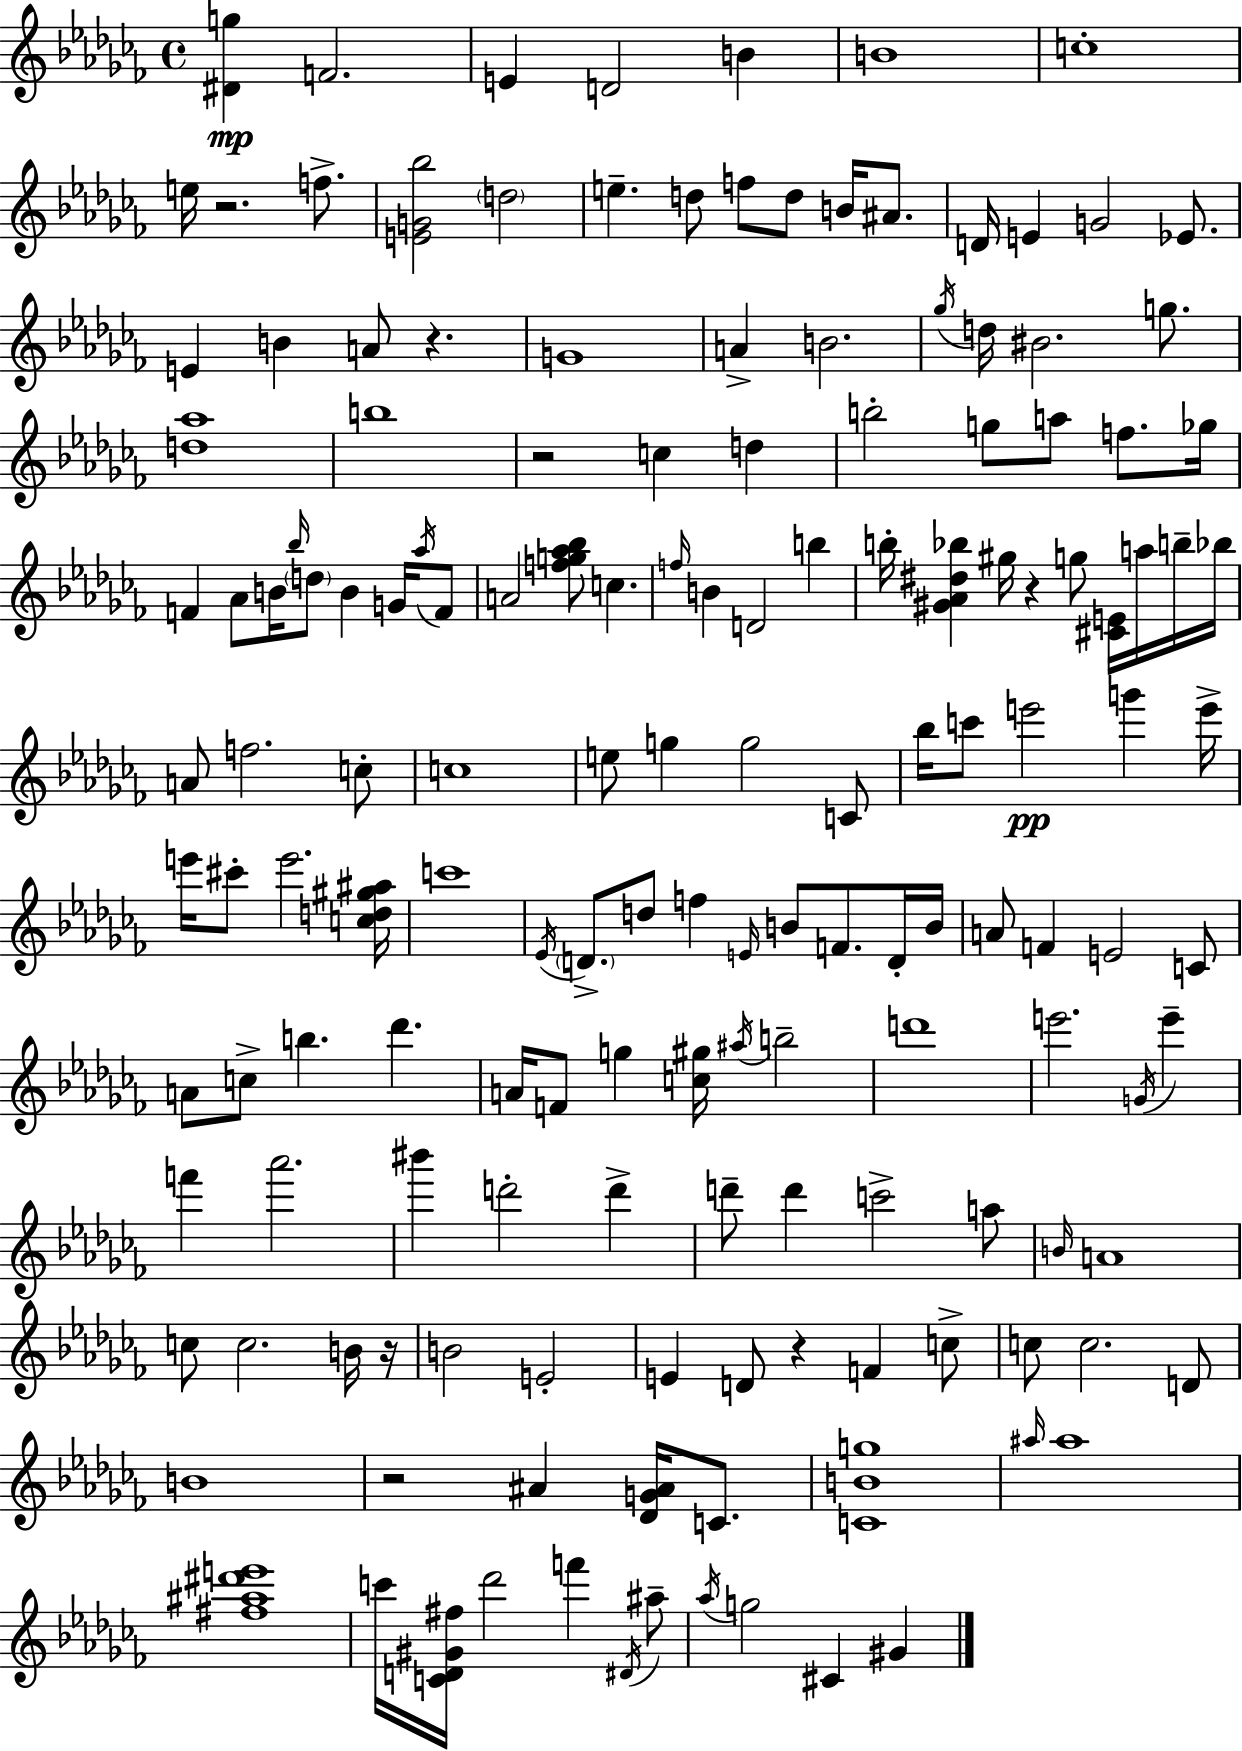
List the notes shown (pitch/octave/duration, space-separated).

[D#4,G5]/q F4/h. E4/q D4/h B4/q B4/w C5/w E5/s R/h. F5/e. [E4,G4,Bb5]/h D5/h E5/q. D5/e F5/e D5/e B4/s A#4/e. D4/s E4/q G4/h Eb4/e. E4/q B4/q A4/e R/q. G4/w A4/q B4/h. {Gb5/s} D5/s B#4/h. G5/e. [D5,Ab5]/w B5/w R/h C5/q D5/q B5/h G5/e A5/e F5/e. Gb5/s F4/q Ab4/e B4/s {Bb5/s} D5/e B4/q G4/s {Ab5/s} F4/e A4/h [F5,G5,Ab5,Bb5]/e C5/q. {F5/s} B4/q D4/h B5/q B5/s [G#4,Ab4,D#5,Bb5]/q G#5/s R/q G5/e [C#4,E4]/s A5/s B5/s Bb5/s A4/e F5/h. C5/e C5/w E5/e G5/q G5/h C4/e Bb5/s C6/e E6/h G6/q E6/s E6/s C#6/e E6/h. [C5,D5,G#5,A#5]/s C6/w {Eb4/s} D4/e. D5/e F5/q {E4/s} B4/e F4/e. D4/s B4/s A4/e F4/q E4/h C4/e A4/e C5/e B5/q. Db6/q. A4/s F4/e G5/q [C5,G#5]/s {A#5/s} B5/h D6/w E6/h. {G4/s} E6/q F6/q Ab6/h. B#6/q D6/h D6/q D6/e D6/q C6/h A5/e {B4/s} A4/w C5/e C5/h. B4/s R/s B4/h E4/h E4/q D4/e R/q F4/q C5/e C5/e C5/h. D4/e B4/w R/h A#4/q [Db4,G4,A#4]/s C4/e. [C4,B4,G5]/w {A#5/s} A#5/w [F#5,A#5,D#6,E6]/w C6/s [C4,D4,G#4,F#5]/s Db6/h F6/q {D#4/s} A#5/e {Ab5/s} G5/h C#4/q G#4/q